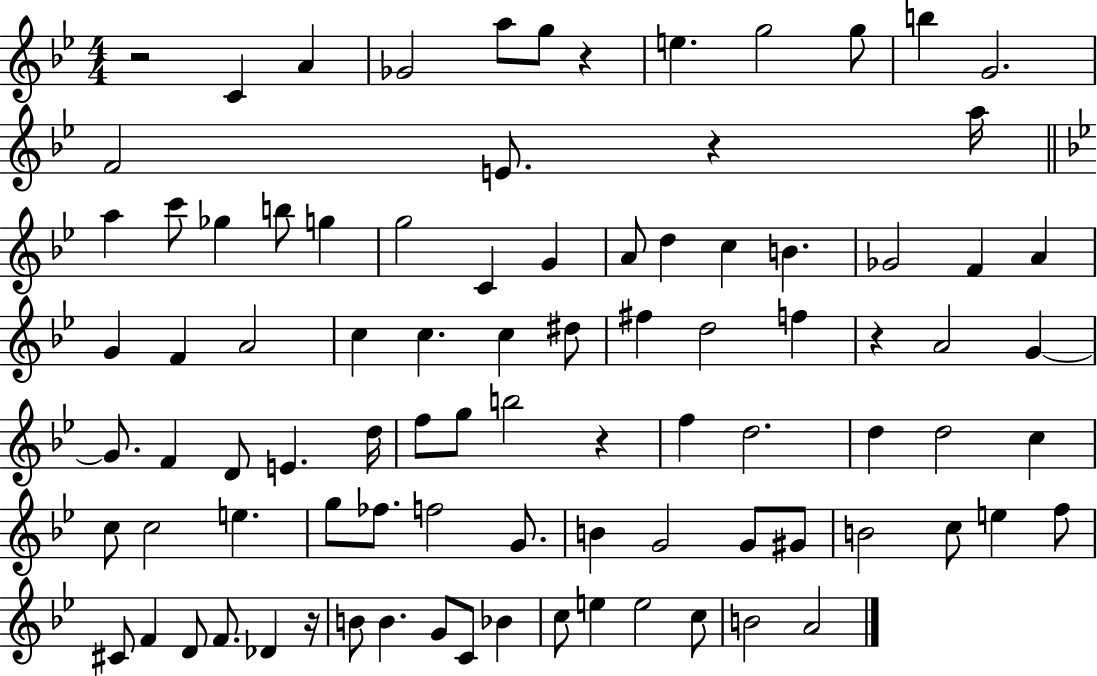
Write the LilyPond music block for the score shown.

{
  \clef treble
  \numericTimeSignature
  \time 4/4
  \key bes \major
  r2 c'4 a'4 | ges'2 a''8 g''8 r4 | e''4. g''2 g''8 | b''4 g'2. | \break f'2 e'8. r4 a''16 | \bar "||" \break \key bes \major a''4 c'''8 ges''4 b''8 g''4 | g''2 c'4 g'4 | a'8 d''4 c''4 b'4. | ges'2 f'4 a'4 | \break g'4 f'4 a'2 | c''4 c''4. c''4 dis''8 | fis''4 d''2 f''4 | r4 a'2 g'4~ | \break g'8. f'4 d'8 e'4. d''16 | f''8 g''8 b''2 r4 | f''4 d''2. | d''4 d''2 c''4 | \break c''8 c''2 e''4. | g''8 fes''8. f''2 g'8. | b'4 g'2 g'8 gis'8 | b'2 c''8 e''4 f''8 | \break cis'8 f'4 d'8 f'8. des'4 r16 | b'8 b'4. g'8 c'8 bes'4 | c''8 e''4 e''2 c''8 | b'2 a'2 | \break \bar "|."
}